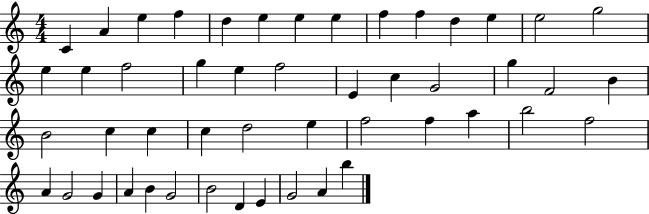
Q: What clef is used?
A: treble